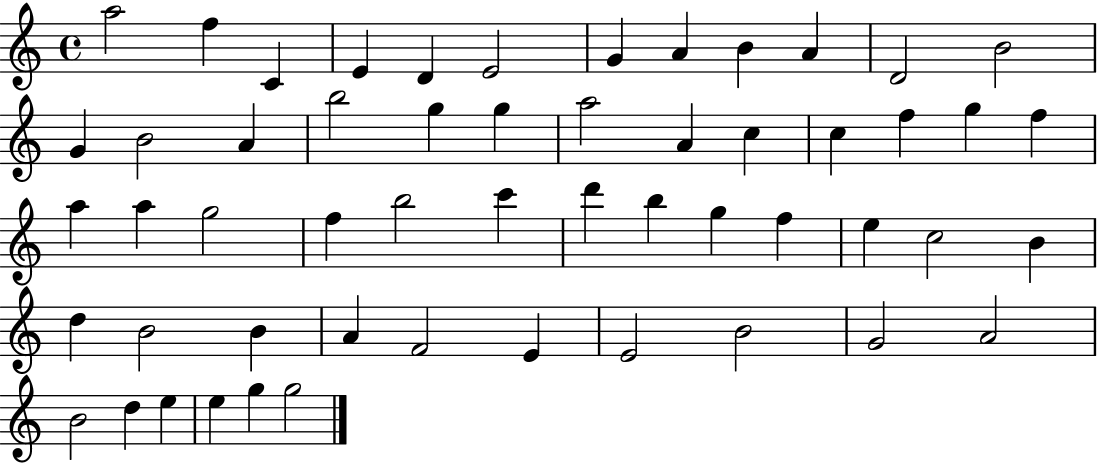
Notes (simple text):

A5/h F5/q C4/q E4/q D4/q E4/h G4/q A4/q B4/q A4/q D4/h B4/h G4/q B4/h A4/q B5/h G5/q G5/q A5/h A4/q C5/q C5/q F5/q G5/q F5/q A5/q A5/q G5/h F5/q B5/h C6/q D6/q B5/q G5/q F5/q E5/q C5/h B4/q D5/q B4/h B4/q A4/q F4/h E4/q E4/h B4/h G4/h A4/h B4/h D5/q E5/q E5/q G5/q G5/h